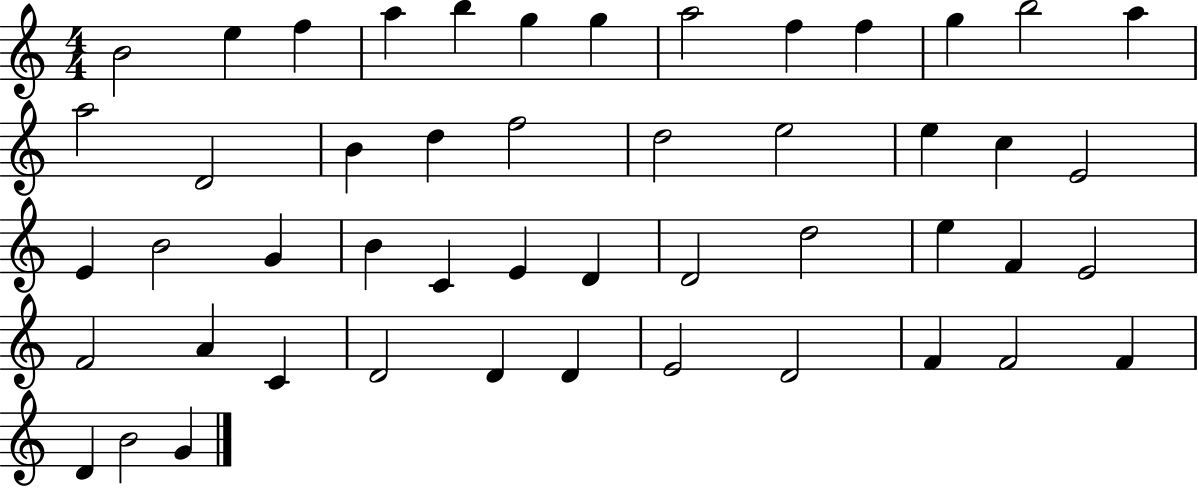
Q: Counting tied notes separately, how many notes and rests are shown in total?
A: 49